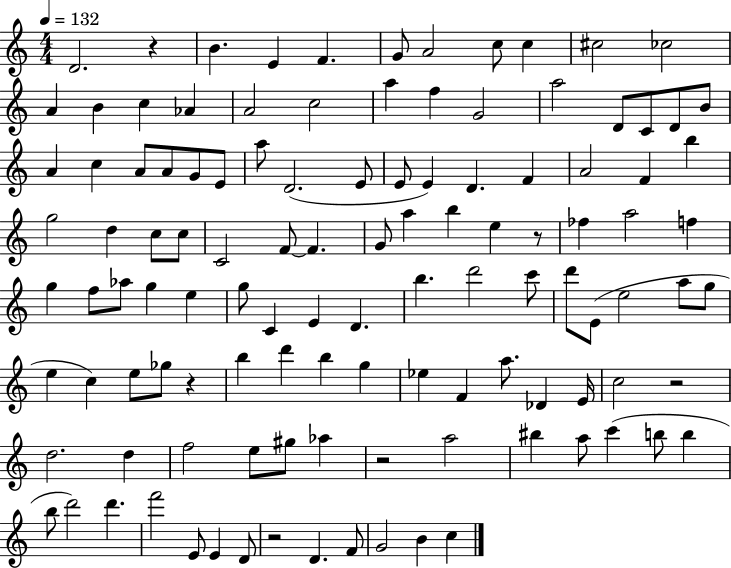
{
  \clef treble
  \numericTimeSignature
  \time 4/4
  \key c \major
  \tempo 4 = 132
  d'2. r4 | b'4. e'4 f'4. | g'8 a'2 c''8 c''4 | cis''2 ces''2 | \break a'4 b'4 c''4 aes'4 | a'2 c''2 | a''4 f''4 g'2 | a''2 d'8 c'8 d'8 b'8 | \break a'4 c''4 a'8 a'8 g'8 e'8 | a''8 d'2.( e'8 | e'8 e'4) d'4. f'4 | a'2 f'4 b''4 | \break g''2 d''4 c''8 c''8 | c'2 f'8~ f'4. | g'8 a''4 b''4 e''4 r8 | fes''4 a''2 f''4 | \break g''4 f''8 aes''8 g''4 e''4 | g''8 c'4 e'4 d'4. | b''4. d'''2 c'''8 | d'''8 e'8( e''2 a''8 g''8 | \break e''4 c''4) e''8 ges''8 r4 | b''4 d'''4 b''4 g''4 | ees''4 f'4 a''8. des'4 e'16 | c''2 r2 | \break d''2. d''4 | f''2 e''8 gis''8 aes''4 | r2 a''2 | bis''4 a''8 c'''4( b''8 b''4 | \break b''8 d'''2) d'''4. | f'''2 e'8 e'4 d'8 | r2 d'4. f'8 | g'2 b'4 c''4 | \break \bar "|."
}